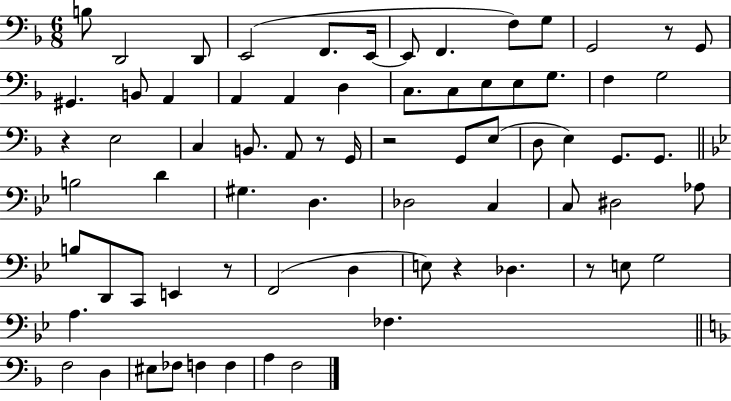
{
  \clef bass
  \numericTimeSignature
  \time 6/8
  \key f \major
  b8 d,2 d,8 | e,2( f,8. e,16~ | e,8 f,4. f8) g8 | g,2 r8 g,8 | \break gis,4. b,8 a,4 | a,4 a,4 d4 | c8. c8 e8 e8 g8. | f4 g2 | \break r4 e2 | c4 b,8. a,8 r8 g,16 | r2 g,8 e8( | d8 e4) g,8. g,8. | \break \bar "||" \break \key bes \major b2 d'4 | gis4. d4. | des2 c4 | c8 dis2 aes8 | \break b8 d,8 c,8 e,4 r8 | f,2( d4 | e8) r4 des4. | r8 e8 g2 | \break a4. fes4. | \bar "||" \break \key f \major f2 d4 | eis8 fes8 f4 f4 | a4 f2 | \bar "|."
}